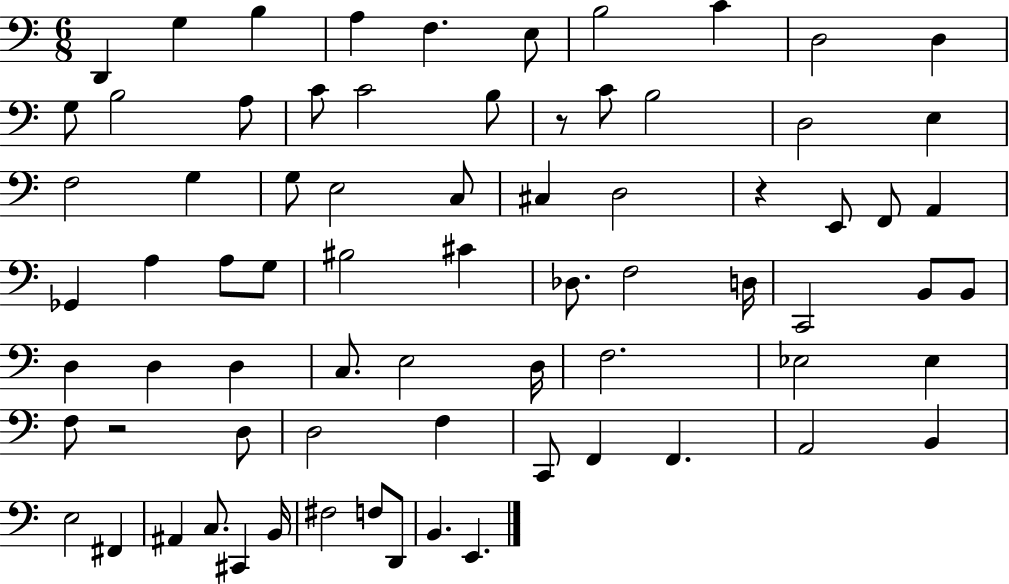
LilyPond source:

{
  \clef bass
  \numericTimeSignature
  \time 6/8
  \key c \major
  d,4 g4 b4 | a4 f4. e8 | b2 c'4 | d2 d4 | \break g8 b2 a8 | c'8 c'2 b8 | r8 c'8 b2 | d2 e4 | \break f2 g4 | g8 e2 c8 | cis4 d2 | r4 e,8 f,8 a,4 | \break ges,4 a4 a8 g8 | bis2 cis'4 | des8. f2 d16 | c,2 b,8 b,8 | \break d4 d4 d4 | c8. e2 d16 | f2. | ees2 ees4 | \break f8 r2 d8 | d2 f4 | c,8 f,4 f,4. | a,2 b,4 | \break e2 fis,4 | ais,4 c8. cis,4 b,16 | fis2 f8 d,8 | b,4. e,4. | \break \bar "|."
}